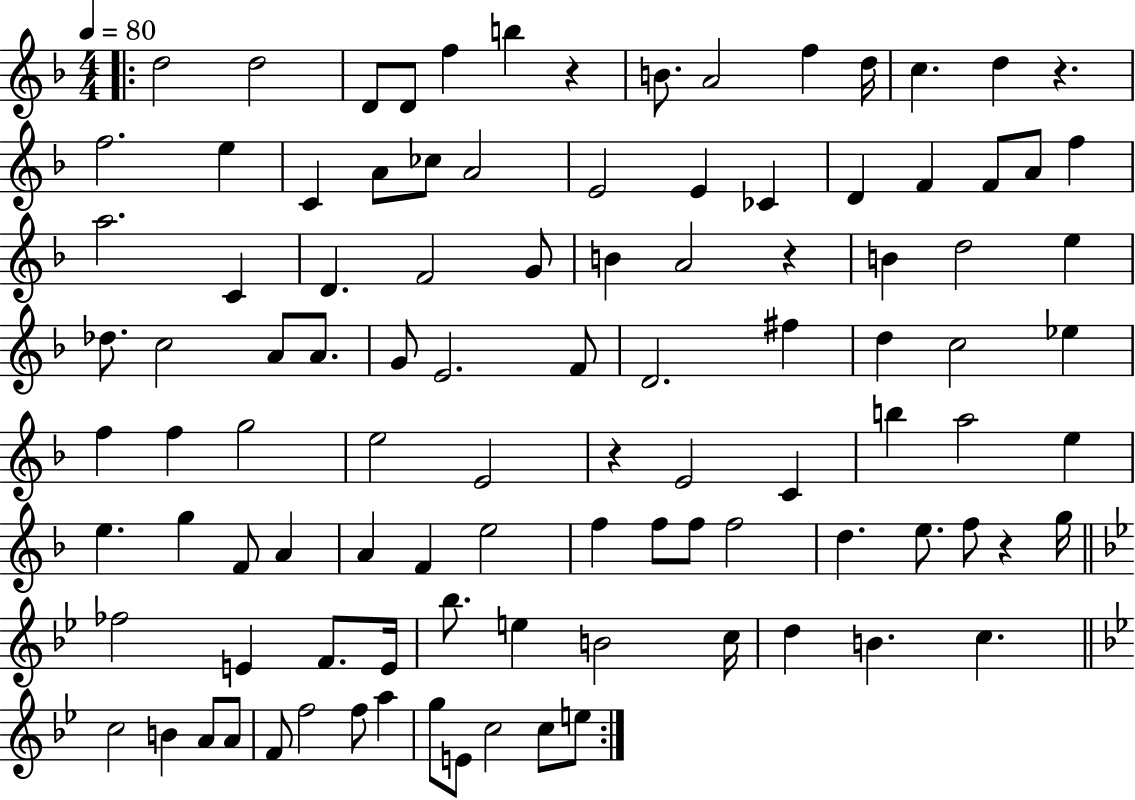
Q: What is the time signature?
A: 4/4